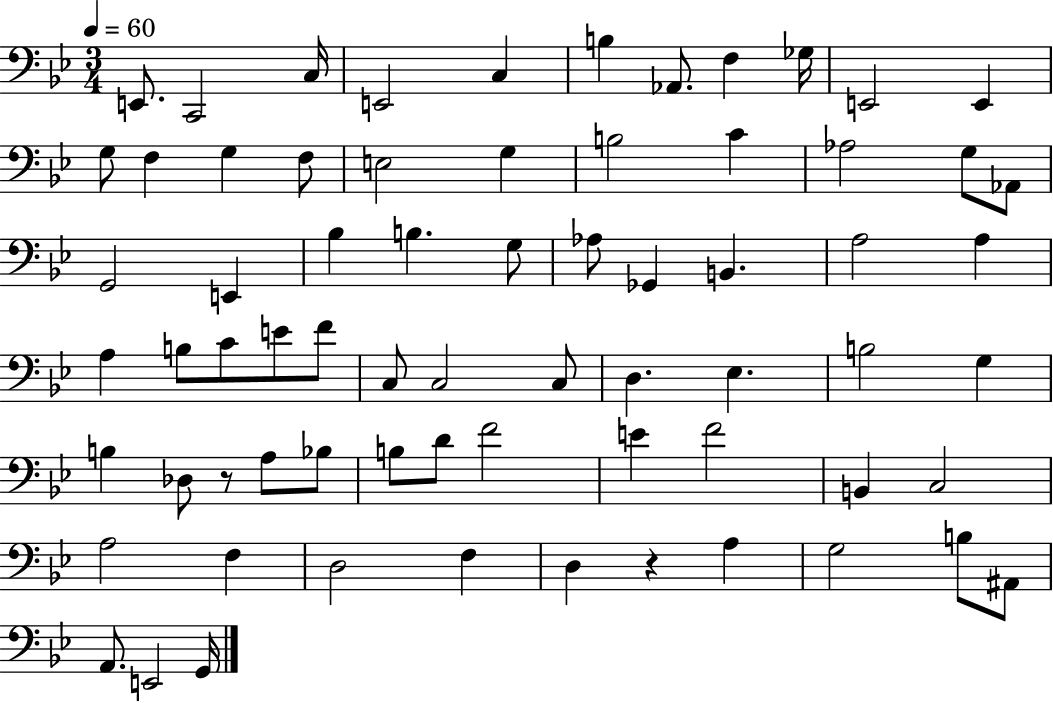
X:1
T:
M:3/4
L:1/8
Q:1/4=60
K:Bb clef=bass
=E,,3/2 C,,4 C,/2 | =E,,4 C,2 | =B,2 _A,,3/2 F,2 _G,/2 | =E,,4 =E,,2 |
G, F,2 G,2 F, | =E,4 G,2 | =B,4 C2 | _A,4 G, _A,, |
G,,4 =E,,2 | B,2 =B,3 G, | _A, _G,,2 =B,,3 | A,4 A,2 |
A,2 =B, C =E F | C, C,4 C, | D,3 E,3 | =B,4 G,2 |
=B,2 _D, z A, _B, | =B, D F4 | =E2 F4 | =B,,2 C,4 |
A,4 F,2 | D,4 F,2 | D,2 z2 A,2 | G,4 =B, ^A,, |
A,,3/2 =E,,4 G,,/2 |]